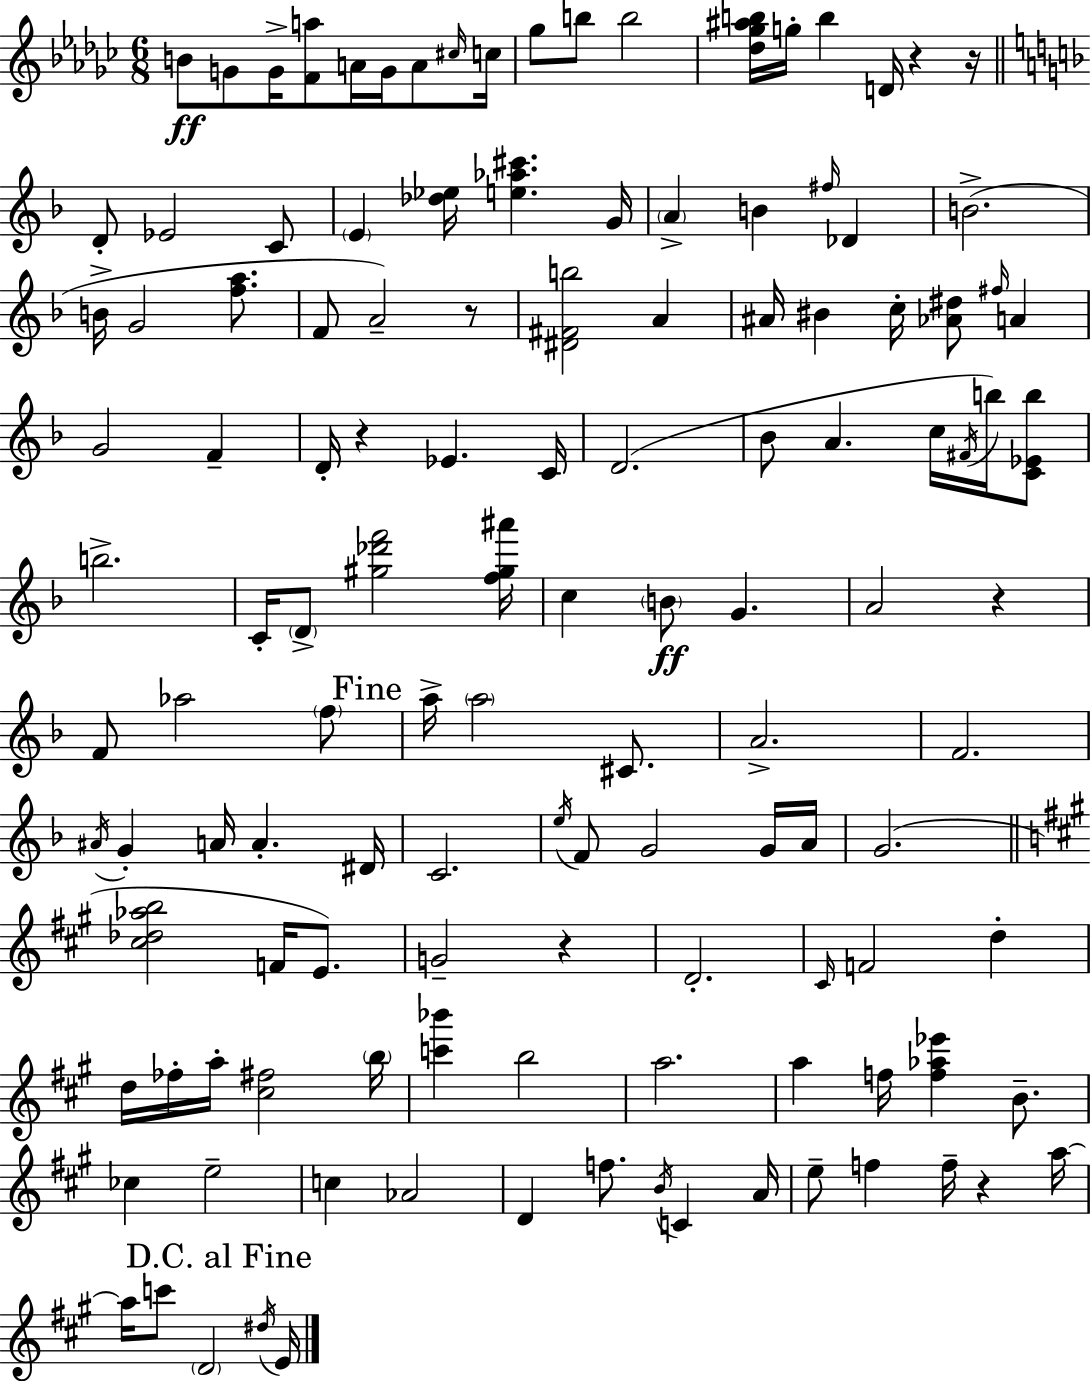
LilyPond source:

{
  \clef treble
  \numericTimeSignature
  \time 6/8
  \key ees \minor
  b'8\ff g'8 g'16-> <f' a''>8 a'16 g'16 a'8 \grace { cis''16 } c''16 | ges''8 b''8 b''2 | <des'' ges'' ais'' b''>16 g''16-. b''4 d'16 r4 r16 | \bar "||" \break \key f \major d'8-. ees'2 c'8 | \parenthesize e'4 <des'' ees''>16 <e'' aes'' cis'''>4. g'16 | \parenthesize a'4-> b'4 \grace { fis''16 } des'4 | b'2.->( | \break b'16-> g'2 <f'' a''>8. | f'8 a'2--) r8 | <dis' fis' b''>2 a'4 | ais'16 bis'4 c''16-. <aes' dis''>8 \grace { fis''16 } a'4 | \break g'2 f'4-- | d'16-. r4 ees'4. c'16 | d'2.( | bes'8 a'4. c''16 \acciaccatura { fis'16 }) b''16 <c' ees' b''>8 | \break b''2.-> | c'16-. \parenthesize d'8-> <gis'' des''' f'''>2 <f'' gis'' ais'''>16 | c''4 \parenthesize b'8\ff g'4. | a'2 r4 | \break f'8 aes''2 \parenthesize f''8 | \once \override Score.RehearsalMark.break-visibility = #begin-of-line-invisible \once \override Score.RehearsalMark.self-alignment-X = #RIGHT \mark "Fine" a''16-> \parenthesize a''2 cis'8. | a'2.-> | f'2. | \break \acciaccatura { ais'16 } g'4-. a'16 a'4.-. dis'16 | c'2. | \acciaccatura { e''16 } f'8 g'2 g'16 a'16 | g'2.( | \break \bar "||" \break \key a \major <cis'' des'' aes'' b''>2 f'16 e'8.) | g'2-- r4 | d'2.-. | \grace { cis'16 } f'2 d''4-. | \break d''16 fes''16-. a''16-. <cis'' fis''>2 \parenthesize b''16 | <c''' bes'''>4 b''2 | a''2. | a''4 f''16 <f'' aes'' ees'''>4 b'8.-- | \break ces''4 e''2-- | c''4 aes'2 | d'4 f''8. \acciaccatura { b'16 } c'4 a'16 | e''8-- f''4 f''16-- r4 a''16~ | \break a''16 c'''8 \parenthesize d'2 \acciaccatura { dis''16 } e'16 | \once \override Score.RehearsalMark.break-visibility = #begin-of-line-invisible \once \override Score.RehearsalMark.self-alignment-X = #RIGHT \mark "D.C. al Fine" \bar "|."
}